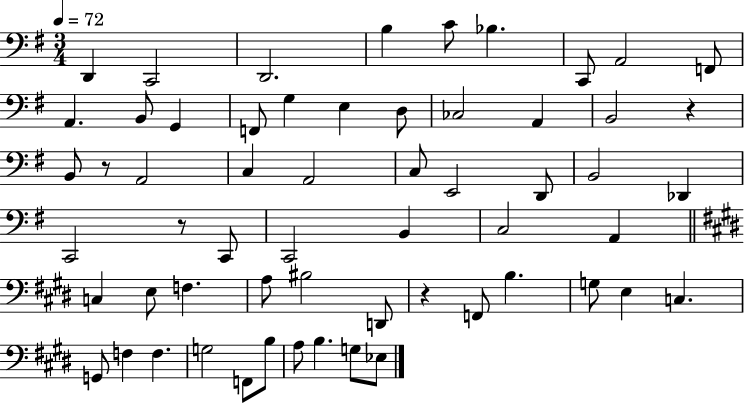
D2/q C2/h D2/h. B3/q C4/e Bb3/q. C2/e A2/h F2/e A2/q. B2/e G2/q F2/e G3/q E3/q D3/e Cb3/h A2/q B2/h R/q B2/e R/e A2/h C3/q A2/h C3/e E2/h D2/e B2/h Db2/q C2/h R/e C2/e C2/h B2/q C3/h A2/q C3/q E3/e F3/q. A3/e B#3/h D2/e R/q F2/e B3/q. G3/e E3/q C3/q. G2/e F3/q F3/q. G3/h F2/e B3/e A3/e B3/q. G3/e Eb3/e